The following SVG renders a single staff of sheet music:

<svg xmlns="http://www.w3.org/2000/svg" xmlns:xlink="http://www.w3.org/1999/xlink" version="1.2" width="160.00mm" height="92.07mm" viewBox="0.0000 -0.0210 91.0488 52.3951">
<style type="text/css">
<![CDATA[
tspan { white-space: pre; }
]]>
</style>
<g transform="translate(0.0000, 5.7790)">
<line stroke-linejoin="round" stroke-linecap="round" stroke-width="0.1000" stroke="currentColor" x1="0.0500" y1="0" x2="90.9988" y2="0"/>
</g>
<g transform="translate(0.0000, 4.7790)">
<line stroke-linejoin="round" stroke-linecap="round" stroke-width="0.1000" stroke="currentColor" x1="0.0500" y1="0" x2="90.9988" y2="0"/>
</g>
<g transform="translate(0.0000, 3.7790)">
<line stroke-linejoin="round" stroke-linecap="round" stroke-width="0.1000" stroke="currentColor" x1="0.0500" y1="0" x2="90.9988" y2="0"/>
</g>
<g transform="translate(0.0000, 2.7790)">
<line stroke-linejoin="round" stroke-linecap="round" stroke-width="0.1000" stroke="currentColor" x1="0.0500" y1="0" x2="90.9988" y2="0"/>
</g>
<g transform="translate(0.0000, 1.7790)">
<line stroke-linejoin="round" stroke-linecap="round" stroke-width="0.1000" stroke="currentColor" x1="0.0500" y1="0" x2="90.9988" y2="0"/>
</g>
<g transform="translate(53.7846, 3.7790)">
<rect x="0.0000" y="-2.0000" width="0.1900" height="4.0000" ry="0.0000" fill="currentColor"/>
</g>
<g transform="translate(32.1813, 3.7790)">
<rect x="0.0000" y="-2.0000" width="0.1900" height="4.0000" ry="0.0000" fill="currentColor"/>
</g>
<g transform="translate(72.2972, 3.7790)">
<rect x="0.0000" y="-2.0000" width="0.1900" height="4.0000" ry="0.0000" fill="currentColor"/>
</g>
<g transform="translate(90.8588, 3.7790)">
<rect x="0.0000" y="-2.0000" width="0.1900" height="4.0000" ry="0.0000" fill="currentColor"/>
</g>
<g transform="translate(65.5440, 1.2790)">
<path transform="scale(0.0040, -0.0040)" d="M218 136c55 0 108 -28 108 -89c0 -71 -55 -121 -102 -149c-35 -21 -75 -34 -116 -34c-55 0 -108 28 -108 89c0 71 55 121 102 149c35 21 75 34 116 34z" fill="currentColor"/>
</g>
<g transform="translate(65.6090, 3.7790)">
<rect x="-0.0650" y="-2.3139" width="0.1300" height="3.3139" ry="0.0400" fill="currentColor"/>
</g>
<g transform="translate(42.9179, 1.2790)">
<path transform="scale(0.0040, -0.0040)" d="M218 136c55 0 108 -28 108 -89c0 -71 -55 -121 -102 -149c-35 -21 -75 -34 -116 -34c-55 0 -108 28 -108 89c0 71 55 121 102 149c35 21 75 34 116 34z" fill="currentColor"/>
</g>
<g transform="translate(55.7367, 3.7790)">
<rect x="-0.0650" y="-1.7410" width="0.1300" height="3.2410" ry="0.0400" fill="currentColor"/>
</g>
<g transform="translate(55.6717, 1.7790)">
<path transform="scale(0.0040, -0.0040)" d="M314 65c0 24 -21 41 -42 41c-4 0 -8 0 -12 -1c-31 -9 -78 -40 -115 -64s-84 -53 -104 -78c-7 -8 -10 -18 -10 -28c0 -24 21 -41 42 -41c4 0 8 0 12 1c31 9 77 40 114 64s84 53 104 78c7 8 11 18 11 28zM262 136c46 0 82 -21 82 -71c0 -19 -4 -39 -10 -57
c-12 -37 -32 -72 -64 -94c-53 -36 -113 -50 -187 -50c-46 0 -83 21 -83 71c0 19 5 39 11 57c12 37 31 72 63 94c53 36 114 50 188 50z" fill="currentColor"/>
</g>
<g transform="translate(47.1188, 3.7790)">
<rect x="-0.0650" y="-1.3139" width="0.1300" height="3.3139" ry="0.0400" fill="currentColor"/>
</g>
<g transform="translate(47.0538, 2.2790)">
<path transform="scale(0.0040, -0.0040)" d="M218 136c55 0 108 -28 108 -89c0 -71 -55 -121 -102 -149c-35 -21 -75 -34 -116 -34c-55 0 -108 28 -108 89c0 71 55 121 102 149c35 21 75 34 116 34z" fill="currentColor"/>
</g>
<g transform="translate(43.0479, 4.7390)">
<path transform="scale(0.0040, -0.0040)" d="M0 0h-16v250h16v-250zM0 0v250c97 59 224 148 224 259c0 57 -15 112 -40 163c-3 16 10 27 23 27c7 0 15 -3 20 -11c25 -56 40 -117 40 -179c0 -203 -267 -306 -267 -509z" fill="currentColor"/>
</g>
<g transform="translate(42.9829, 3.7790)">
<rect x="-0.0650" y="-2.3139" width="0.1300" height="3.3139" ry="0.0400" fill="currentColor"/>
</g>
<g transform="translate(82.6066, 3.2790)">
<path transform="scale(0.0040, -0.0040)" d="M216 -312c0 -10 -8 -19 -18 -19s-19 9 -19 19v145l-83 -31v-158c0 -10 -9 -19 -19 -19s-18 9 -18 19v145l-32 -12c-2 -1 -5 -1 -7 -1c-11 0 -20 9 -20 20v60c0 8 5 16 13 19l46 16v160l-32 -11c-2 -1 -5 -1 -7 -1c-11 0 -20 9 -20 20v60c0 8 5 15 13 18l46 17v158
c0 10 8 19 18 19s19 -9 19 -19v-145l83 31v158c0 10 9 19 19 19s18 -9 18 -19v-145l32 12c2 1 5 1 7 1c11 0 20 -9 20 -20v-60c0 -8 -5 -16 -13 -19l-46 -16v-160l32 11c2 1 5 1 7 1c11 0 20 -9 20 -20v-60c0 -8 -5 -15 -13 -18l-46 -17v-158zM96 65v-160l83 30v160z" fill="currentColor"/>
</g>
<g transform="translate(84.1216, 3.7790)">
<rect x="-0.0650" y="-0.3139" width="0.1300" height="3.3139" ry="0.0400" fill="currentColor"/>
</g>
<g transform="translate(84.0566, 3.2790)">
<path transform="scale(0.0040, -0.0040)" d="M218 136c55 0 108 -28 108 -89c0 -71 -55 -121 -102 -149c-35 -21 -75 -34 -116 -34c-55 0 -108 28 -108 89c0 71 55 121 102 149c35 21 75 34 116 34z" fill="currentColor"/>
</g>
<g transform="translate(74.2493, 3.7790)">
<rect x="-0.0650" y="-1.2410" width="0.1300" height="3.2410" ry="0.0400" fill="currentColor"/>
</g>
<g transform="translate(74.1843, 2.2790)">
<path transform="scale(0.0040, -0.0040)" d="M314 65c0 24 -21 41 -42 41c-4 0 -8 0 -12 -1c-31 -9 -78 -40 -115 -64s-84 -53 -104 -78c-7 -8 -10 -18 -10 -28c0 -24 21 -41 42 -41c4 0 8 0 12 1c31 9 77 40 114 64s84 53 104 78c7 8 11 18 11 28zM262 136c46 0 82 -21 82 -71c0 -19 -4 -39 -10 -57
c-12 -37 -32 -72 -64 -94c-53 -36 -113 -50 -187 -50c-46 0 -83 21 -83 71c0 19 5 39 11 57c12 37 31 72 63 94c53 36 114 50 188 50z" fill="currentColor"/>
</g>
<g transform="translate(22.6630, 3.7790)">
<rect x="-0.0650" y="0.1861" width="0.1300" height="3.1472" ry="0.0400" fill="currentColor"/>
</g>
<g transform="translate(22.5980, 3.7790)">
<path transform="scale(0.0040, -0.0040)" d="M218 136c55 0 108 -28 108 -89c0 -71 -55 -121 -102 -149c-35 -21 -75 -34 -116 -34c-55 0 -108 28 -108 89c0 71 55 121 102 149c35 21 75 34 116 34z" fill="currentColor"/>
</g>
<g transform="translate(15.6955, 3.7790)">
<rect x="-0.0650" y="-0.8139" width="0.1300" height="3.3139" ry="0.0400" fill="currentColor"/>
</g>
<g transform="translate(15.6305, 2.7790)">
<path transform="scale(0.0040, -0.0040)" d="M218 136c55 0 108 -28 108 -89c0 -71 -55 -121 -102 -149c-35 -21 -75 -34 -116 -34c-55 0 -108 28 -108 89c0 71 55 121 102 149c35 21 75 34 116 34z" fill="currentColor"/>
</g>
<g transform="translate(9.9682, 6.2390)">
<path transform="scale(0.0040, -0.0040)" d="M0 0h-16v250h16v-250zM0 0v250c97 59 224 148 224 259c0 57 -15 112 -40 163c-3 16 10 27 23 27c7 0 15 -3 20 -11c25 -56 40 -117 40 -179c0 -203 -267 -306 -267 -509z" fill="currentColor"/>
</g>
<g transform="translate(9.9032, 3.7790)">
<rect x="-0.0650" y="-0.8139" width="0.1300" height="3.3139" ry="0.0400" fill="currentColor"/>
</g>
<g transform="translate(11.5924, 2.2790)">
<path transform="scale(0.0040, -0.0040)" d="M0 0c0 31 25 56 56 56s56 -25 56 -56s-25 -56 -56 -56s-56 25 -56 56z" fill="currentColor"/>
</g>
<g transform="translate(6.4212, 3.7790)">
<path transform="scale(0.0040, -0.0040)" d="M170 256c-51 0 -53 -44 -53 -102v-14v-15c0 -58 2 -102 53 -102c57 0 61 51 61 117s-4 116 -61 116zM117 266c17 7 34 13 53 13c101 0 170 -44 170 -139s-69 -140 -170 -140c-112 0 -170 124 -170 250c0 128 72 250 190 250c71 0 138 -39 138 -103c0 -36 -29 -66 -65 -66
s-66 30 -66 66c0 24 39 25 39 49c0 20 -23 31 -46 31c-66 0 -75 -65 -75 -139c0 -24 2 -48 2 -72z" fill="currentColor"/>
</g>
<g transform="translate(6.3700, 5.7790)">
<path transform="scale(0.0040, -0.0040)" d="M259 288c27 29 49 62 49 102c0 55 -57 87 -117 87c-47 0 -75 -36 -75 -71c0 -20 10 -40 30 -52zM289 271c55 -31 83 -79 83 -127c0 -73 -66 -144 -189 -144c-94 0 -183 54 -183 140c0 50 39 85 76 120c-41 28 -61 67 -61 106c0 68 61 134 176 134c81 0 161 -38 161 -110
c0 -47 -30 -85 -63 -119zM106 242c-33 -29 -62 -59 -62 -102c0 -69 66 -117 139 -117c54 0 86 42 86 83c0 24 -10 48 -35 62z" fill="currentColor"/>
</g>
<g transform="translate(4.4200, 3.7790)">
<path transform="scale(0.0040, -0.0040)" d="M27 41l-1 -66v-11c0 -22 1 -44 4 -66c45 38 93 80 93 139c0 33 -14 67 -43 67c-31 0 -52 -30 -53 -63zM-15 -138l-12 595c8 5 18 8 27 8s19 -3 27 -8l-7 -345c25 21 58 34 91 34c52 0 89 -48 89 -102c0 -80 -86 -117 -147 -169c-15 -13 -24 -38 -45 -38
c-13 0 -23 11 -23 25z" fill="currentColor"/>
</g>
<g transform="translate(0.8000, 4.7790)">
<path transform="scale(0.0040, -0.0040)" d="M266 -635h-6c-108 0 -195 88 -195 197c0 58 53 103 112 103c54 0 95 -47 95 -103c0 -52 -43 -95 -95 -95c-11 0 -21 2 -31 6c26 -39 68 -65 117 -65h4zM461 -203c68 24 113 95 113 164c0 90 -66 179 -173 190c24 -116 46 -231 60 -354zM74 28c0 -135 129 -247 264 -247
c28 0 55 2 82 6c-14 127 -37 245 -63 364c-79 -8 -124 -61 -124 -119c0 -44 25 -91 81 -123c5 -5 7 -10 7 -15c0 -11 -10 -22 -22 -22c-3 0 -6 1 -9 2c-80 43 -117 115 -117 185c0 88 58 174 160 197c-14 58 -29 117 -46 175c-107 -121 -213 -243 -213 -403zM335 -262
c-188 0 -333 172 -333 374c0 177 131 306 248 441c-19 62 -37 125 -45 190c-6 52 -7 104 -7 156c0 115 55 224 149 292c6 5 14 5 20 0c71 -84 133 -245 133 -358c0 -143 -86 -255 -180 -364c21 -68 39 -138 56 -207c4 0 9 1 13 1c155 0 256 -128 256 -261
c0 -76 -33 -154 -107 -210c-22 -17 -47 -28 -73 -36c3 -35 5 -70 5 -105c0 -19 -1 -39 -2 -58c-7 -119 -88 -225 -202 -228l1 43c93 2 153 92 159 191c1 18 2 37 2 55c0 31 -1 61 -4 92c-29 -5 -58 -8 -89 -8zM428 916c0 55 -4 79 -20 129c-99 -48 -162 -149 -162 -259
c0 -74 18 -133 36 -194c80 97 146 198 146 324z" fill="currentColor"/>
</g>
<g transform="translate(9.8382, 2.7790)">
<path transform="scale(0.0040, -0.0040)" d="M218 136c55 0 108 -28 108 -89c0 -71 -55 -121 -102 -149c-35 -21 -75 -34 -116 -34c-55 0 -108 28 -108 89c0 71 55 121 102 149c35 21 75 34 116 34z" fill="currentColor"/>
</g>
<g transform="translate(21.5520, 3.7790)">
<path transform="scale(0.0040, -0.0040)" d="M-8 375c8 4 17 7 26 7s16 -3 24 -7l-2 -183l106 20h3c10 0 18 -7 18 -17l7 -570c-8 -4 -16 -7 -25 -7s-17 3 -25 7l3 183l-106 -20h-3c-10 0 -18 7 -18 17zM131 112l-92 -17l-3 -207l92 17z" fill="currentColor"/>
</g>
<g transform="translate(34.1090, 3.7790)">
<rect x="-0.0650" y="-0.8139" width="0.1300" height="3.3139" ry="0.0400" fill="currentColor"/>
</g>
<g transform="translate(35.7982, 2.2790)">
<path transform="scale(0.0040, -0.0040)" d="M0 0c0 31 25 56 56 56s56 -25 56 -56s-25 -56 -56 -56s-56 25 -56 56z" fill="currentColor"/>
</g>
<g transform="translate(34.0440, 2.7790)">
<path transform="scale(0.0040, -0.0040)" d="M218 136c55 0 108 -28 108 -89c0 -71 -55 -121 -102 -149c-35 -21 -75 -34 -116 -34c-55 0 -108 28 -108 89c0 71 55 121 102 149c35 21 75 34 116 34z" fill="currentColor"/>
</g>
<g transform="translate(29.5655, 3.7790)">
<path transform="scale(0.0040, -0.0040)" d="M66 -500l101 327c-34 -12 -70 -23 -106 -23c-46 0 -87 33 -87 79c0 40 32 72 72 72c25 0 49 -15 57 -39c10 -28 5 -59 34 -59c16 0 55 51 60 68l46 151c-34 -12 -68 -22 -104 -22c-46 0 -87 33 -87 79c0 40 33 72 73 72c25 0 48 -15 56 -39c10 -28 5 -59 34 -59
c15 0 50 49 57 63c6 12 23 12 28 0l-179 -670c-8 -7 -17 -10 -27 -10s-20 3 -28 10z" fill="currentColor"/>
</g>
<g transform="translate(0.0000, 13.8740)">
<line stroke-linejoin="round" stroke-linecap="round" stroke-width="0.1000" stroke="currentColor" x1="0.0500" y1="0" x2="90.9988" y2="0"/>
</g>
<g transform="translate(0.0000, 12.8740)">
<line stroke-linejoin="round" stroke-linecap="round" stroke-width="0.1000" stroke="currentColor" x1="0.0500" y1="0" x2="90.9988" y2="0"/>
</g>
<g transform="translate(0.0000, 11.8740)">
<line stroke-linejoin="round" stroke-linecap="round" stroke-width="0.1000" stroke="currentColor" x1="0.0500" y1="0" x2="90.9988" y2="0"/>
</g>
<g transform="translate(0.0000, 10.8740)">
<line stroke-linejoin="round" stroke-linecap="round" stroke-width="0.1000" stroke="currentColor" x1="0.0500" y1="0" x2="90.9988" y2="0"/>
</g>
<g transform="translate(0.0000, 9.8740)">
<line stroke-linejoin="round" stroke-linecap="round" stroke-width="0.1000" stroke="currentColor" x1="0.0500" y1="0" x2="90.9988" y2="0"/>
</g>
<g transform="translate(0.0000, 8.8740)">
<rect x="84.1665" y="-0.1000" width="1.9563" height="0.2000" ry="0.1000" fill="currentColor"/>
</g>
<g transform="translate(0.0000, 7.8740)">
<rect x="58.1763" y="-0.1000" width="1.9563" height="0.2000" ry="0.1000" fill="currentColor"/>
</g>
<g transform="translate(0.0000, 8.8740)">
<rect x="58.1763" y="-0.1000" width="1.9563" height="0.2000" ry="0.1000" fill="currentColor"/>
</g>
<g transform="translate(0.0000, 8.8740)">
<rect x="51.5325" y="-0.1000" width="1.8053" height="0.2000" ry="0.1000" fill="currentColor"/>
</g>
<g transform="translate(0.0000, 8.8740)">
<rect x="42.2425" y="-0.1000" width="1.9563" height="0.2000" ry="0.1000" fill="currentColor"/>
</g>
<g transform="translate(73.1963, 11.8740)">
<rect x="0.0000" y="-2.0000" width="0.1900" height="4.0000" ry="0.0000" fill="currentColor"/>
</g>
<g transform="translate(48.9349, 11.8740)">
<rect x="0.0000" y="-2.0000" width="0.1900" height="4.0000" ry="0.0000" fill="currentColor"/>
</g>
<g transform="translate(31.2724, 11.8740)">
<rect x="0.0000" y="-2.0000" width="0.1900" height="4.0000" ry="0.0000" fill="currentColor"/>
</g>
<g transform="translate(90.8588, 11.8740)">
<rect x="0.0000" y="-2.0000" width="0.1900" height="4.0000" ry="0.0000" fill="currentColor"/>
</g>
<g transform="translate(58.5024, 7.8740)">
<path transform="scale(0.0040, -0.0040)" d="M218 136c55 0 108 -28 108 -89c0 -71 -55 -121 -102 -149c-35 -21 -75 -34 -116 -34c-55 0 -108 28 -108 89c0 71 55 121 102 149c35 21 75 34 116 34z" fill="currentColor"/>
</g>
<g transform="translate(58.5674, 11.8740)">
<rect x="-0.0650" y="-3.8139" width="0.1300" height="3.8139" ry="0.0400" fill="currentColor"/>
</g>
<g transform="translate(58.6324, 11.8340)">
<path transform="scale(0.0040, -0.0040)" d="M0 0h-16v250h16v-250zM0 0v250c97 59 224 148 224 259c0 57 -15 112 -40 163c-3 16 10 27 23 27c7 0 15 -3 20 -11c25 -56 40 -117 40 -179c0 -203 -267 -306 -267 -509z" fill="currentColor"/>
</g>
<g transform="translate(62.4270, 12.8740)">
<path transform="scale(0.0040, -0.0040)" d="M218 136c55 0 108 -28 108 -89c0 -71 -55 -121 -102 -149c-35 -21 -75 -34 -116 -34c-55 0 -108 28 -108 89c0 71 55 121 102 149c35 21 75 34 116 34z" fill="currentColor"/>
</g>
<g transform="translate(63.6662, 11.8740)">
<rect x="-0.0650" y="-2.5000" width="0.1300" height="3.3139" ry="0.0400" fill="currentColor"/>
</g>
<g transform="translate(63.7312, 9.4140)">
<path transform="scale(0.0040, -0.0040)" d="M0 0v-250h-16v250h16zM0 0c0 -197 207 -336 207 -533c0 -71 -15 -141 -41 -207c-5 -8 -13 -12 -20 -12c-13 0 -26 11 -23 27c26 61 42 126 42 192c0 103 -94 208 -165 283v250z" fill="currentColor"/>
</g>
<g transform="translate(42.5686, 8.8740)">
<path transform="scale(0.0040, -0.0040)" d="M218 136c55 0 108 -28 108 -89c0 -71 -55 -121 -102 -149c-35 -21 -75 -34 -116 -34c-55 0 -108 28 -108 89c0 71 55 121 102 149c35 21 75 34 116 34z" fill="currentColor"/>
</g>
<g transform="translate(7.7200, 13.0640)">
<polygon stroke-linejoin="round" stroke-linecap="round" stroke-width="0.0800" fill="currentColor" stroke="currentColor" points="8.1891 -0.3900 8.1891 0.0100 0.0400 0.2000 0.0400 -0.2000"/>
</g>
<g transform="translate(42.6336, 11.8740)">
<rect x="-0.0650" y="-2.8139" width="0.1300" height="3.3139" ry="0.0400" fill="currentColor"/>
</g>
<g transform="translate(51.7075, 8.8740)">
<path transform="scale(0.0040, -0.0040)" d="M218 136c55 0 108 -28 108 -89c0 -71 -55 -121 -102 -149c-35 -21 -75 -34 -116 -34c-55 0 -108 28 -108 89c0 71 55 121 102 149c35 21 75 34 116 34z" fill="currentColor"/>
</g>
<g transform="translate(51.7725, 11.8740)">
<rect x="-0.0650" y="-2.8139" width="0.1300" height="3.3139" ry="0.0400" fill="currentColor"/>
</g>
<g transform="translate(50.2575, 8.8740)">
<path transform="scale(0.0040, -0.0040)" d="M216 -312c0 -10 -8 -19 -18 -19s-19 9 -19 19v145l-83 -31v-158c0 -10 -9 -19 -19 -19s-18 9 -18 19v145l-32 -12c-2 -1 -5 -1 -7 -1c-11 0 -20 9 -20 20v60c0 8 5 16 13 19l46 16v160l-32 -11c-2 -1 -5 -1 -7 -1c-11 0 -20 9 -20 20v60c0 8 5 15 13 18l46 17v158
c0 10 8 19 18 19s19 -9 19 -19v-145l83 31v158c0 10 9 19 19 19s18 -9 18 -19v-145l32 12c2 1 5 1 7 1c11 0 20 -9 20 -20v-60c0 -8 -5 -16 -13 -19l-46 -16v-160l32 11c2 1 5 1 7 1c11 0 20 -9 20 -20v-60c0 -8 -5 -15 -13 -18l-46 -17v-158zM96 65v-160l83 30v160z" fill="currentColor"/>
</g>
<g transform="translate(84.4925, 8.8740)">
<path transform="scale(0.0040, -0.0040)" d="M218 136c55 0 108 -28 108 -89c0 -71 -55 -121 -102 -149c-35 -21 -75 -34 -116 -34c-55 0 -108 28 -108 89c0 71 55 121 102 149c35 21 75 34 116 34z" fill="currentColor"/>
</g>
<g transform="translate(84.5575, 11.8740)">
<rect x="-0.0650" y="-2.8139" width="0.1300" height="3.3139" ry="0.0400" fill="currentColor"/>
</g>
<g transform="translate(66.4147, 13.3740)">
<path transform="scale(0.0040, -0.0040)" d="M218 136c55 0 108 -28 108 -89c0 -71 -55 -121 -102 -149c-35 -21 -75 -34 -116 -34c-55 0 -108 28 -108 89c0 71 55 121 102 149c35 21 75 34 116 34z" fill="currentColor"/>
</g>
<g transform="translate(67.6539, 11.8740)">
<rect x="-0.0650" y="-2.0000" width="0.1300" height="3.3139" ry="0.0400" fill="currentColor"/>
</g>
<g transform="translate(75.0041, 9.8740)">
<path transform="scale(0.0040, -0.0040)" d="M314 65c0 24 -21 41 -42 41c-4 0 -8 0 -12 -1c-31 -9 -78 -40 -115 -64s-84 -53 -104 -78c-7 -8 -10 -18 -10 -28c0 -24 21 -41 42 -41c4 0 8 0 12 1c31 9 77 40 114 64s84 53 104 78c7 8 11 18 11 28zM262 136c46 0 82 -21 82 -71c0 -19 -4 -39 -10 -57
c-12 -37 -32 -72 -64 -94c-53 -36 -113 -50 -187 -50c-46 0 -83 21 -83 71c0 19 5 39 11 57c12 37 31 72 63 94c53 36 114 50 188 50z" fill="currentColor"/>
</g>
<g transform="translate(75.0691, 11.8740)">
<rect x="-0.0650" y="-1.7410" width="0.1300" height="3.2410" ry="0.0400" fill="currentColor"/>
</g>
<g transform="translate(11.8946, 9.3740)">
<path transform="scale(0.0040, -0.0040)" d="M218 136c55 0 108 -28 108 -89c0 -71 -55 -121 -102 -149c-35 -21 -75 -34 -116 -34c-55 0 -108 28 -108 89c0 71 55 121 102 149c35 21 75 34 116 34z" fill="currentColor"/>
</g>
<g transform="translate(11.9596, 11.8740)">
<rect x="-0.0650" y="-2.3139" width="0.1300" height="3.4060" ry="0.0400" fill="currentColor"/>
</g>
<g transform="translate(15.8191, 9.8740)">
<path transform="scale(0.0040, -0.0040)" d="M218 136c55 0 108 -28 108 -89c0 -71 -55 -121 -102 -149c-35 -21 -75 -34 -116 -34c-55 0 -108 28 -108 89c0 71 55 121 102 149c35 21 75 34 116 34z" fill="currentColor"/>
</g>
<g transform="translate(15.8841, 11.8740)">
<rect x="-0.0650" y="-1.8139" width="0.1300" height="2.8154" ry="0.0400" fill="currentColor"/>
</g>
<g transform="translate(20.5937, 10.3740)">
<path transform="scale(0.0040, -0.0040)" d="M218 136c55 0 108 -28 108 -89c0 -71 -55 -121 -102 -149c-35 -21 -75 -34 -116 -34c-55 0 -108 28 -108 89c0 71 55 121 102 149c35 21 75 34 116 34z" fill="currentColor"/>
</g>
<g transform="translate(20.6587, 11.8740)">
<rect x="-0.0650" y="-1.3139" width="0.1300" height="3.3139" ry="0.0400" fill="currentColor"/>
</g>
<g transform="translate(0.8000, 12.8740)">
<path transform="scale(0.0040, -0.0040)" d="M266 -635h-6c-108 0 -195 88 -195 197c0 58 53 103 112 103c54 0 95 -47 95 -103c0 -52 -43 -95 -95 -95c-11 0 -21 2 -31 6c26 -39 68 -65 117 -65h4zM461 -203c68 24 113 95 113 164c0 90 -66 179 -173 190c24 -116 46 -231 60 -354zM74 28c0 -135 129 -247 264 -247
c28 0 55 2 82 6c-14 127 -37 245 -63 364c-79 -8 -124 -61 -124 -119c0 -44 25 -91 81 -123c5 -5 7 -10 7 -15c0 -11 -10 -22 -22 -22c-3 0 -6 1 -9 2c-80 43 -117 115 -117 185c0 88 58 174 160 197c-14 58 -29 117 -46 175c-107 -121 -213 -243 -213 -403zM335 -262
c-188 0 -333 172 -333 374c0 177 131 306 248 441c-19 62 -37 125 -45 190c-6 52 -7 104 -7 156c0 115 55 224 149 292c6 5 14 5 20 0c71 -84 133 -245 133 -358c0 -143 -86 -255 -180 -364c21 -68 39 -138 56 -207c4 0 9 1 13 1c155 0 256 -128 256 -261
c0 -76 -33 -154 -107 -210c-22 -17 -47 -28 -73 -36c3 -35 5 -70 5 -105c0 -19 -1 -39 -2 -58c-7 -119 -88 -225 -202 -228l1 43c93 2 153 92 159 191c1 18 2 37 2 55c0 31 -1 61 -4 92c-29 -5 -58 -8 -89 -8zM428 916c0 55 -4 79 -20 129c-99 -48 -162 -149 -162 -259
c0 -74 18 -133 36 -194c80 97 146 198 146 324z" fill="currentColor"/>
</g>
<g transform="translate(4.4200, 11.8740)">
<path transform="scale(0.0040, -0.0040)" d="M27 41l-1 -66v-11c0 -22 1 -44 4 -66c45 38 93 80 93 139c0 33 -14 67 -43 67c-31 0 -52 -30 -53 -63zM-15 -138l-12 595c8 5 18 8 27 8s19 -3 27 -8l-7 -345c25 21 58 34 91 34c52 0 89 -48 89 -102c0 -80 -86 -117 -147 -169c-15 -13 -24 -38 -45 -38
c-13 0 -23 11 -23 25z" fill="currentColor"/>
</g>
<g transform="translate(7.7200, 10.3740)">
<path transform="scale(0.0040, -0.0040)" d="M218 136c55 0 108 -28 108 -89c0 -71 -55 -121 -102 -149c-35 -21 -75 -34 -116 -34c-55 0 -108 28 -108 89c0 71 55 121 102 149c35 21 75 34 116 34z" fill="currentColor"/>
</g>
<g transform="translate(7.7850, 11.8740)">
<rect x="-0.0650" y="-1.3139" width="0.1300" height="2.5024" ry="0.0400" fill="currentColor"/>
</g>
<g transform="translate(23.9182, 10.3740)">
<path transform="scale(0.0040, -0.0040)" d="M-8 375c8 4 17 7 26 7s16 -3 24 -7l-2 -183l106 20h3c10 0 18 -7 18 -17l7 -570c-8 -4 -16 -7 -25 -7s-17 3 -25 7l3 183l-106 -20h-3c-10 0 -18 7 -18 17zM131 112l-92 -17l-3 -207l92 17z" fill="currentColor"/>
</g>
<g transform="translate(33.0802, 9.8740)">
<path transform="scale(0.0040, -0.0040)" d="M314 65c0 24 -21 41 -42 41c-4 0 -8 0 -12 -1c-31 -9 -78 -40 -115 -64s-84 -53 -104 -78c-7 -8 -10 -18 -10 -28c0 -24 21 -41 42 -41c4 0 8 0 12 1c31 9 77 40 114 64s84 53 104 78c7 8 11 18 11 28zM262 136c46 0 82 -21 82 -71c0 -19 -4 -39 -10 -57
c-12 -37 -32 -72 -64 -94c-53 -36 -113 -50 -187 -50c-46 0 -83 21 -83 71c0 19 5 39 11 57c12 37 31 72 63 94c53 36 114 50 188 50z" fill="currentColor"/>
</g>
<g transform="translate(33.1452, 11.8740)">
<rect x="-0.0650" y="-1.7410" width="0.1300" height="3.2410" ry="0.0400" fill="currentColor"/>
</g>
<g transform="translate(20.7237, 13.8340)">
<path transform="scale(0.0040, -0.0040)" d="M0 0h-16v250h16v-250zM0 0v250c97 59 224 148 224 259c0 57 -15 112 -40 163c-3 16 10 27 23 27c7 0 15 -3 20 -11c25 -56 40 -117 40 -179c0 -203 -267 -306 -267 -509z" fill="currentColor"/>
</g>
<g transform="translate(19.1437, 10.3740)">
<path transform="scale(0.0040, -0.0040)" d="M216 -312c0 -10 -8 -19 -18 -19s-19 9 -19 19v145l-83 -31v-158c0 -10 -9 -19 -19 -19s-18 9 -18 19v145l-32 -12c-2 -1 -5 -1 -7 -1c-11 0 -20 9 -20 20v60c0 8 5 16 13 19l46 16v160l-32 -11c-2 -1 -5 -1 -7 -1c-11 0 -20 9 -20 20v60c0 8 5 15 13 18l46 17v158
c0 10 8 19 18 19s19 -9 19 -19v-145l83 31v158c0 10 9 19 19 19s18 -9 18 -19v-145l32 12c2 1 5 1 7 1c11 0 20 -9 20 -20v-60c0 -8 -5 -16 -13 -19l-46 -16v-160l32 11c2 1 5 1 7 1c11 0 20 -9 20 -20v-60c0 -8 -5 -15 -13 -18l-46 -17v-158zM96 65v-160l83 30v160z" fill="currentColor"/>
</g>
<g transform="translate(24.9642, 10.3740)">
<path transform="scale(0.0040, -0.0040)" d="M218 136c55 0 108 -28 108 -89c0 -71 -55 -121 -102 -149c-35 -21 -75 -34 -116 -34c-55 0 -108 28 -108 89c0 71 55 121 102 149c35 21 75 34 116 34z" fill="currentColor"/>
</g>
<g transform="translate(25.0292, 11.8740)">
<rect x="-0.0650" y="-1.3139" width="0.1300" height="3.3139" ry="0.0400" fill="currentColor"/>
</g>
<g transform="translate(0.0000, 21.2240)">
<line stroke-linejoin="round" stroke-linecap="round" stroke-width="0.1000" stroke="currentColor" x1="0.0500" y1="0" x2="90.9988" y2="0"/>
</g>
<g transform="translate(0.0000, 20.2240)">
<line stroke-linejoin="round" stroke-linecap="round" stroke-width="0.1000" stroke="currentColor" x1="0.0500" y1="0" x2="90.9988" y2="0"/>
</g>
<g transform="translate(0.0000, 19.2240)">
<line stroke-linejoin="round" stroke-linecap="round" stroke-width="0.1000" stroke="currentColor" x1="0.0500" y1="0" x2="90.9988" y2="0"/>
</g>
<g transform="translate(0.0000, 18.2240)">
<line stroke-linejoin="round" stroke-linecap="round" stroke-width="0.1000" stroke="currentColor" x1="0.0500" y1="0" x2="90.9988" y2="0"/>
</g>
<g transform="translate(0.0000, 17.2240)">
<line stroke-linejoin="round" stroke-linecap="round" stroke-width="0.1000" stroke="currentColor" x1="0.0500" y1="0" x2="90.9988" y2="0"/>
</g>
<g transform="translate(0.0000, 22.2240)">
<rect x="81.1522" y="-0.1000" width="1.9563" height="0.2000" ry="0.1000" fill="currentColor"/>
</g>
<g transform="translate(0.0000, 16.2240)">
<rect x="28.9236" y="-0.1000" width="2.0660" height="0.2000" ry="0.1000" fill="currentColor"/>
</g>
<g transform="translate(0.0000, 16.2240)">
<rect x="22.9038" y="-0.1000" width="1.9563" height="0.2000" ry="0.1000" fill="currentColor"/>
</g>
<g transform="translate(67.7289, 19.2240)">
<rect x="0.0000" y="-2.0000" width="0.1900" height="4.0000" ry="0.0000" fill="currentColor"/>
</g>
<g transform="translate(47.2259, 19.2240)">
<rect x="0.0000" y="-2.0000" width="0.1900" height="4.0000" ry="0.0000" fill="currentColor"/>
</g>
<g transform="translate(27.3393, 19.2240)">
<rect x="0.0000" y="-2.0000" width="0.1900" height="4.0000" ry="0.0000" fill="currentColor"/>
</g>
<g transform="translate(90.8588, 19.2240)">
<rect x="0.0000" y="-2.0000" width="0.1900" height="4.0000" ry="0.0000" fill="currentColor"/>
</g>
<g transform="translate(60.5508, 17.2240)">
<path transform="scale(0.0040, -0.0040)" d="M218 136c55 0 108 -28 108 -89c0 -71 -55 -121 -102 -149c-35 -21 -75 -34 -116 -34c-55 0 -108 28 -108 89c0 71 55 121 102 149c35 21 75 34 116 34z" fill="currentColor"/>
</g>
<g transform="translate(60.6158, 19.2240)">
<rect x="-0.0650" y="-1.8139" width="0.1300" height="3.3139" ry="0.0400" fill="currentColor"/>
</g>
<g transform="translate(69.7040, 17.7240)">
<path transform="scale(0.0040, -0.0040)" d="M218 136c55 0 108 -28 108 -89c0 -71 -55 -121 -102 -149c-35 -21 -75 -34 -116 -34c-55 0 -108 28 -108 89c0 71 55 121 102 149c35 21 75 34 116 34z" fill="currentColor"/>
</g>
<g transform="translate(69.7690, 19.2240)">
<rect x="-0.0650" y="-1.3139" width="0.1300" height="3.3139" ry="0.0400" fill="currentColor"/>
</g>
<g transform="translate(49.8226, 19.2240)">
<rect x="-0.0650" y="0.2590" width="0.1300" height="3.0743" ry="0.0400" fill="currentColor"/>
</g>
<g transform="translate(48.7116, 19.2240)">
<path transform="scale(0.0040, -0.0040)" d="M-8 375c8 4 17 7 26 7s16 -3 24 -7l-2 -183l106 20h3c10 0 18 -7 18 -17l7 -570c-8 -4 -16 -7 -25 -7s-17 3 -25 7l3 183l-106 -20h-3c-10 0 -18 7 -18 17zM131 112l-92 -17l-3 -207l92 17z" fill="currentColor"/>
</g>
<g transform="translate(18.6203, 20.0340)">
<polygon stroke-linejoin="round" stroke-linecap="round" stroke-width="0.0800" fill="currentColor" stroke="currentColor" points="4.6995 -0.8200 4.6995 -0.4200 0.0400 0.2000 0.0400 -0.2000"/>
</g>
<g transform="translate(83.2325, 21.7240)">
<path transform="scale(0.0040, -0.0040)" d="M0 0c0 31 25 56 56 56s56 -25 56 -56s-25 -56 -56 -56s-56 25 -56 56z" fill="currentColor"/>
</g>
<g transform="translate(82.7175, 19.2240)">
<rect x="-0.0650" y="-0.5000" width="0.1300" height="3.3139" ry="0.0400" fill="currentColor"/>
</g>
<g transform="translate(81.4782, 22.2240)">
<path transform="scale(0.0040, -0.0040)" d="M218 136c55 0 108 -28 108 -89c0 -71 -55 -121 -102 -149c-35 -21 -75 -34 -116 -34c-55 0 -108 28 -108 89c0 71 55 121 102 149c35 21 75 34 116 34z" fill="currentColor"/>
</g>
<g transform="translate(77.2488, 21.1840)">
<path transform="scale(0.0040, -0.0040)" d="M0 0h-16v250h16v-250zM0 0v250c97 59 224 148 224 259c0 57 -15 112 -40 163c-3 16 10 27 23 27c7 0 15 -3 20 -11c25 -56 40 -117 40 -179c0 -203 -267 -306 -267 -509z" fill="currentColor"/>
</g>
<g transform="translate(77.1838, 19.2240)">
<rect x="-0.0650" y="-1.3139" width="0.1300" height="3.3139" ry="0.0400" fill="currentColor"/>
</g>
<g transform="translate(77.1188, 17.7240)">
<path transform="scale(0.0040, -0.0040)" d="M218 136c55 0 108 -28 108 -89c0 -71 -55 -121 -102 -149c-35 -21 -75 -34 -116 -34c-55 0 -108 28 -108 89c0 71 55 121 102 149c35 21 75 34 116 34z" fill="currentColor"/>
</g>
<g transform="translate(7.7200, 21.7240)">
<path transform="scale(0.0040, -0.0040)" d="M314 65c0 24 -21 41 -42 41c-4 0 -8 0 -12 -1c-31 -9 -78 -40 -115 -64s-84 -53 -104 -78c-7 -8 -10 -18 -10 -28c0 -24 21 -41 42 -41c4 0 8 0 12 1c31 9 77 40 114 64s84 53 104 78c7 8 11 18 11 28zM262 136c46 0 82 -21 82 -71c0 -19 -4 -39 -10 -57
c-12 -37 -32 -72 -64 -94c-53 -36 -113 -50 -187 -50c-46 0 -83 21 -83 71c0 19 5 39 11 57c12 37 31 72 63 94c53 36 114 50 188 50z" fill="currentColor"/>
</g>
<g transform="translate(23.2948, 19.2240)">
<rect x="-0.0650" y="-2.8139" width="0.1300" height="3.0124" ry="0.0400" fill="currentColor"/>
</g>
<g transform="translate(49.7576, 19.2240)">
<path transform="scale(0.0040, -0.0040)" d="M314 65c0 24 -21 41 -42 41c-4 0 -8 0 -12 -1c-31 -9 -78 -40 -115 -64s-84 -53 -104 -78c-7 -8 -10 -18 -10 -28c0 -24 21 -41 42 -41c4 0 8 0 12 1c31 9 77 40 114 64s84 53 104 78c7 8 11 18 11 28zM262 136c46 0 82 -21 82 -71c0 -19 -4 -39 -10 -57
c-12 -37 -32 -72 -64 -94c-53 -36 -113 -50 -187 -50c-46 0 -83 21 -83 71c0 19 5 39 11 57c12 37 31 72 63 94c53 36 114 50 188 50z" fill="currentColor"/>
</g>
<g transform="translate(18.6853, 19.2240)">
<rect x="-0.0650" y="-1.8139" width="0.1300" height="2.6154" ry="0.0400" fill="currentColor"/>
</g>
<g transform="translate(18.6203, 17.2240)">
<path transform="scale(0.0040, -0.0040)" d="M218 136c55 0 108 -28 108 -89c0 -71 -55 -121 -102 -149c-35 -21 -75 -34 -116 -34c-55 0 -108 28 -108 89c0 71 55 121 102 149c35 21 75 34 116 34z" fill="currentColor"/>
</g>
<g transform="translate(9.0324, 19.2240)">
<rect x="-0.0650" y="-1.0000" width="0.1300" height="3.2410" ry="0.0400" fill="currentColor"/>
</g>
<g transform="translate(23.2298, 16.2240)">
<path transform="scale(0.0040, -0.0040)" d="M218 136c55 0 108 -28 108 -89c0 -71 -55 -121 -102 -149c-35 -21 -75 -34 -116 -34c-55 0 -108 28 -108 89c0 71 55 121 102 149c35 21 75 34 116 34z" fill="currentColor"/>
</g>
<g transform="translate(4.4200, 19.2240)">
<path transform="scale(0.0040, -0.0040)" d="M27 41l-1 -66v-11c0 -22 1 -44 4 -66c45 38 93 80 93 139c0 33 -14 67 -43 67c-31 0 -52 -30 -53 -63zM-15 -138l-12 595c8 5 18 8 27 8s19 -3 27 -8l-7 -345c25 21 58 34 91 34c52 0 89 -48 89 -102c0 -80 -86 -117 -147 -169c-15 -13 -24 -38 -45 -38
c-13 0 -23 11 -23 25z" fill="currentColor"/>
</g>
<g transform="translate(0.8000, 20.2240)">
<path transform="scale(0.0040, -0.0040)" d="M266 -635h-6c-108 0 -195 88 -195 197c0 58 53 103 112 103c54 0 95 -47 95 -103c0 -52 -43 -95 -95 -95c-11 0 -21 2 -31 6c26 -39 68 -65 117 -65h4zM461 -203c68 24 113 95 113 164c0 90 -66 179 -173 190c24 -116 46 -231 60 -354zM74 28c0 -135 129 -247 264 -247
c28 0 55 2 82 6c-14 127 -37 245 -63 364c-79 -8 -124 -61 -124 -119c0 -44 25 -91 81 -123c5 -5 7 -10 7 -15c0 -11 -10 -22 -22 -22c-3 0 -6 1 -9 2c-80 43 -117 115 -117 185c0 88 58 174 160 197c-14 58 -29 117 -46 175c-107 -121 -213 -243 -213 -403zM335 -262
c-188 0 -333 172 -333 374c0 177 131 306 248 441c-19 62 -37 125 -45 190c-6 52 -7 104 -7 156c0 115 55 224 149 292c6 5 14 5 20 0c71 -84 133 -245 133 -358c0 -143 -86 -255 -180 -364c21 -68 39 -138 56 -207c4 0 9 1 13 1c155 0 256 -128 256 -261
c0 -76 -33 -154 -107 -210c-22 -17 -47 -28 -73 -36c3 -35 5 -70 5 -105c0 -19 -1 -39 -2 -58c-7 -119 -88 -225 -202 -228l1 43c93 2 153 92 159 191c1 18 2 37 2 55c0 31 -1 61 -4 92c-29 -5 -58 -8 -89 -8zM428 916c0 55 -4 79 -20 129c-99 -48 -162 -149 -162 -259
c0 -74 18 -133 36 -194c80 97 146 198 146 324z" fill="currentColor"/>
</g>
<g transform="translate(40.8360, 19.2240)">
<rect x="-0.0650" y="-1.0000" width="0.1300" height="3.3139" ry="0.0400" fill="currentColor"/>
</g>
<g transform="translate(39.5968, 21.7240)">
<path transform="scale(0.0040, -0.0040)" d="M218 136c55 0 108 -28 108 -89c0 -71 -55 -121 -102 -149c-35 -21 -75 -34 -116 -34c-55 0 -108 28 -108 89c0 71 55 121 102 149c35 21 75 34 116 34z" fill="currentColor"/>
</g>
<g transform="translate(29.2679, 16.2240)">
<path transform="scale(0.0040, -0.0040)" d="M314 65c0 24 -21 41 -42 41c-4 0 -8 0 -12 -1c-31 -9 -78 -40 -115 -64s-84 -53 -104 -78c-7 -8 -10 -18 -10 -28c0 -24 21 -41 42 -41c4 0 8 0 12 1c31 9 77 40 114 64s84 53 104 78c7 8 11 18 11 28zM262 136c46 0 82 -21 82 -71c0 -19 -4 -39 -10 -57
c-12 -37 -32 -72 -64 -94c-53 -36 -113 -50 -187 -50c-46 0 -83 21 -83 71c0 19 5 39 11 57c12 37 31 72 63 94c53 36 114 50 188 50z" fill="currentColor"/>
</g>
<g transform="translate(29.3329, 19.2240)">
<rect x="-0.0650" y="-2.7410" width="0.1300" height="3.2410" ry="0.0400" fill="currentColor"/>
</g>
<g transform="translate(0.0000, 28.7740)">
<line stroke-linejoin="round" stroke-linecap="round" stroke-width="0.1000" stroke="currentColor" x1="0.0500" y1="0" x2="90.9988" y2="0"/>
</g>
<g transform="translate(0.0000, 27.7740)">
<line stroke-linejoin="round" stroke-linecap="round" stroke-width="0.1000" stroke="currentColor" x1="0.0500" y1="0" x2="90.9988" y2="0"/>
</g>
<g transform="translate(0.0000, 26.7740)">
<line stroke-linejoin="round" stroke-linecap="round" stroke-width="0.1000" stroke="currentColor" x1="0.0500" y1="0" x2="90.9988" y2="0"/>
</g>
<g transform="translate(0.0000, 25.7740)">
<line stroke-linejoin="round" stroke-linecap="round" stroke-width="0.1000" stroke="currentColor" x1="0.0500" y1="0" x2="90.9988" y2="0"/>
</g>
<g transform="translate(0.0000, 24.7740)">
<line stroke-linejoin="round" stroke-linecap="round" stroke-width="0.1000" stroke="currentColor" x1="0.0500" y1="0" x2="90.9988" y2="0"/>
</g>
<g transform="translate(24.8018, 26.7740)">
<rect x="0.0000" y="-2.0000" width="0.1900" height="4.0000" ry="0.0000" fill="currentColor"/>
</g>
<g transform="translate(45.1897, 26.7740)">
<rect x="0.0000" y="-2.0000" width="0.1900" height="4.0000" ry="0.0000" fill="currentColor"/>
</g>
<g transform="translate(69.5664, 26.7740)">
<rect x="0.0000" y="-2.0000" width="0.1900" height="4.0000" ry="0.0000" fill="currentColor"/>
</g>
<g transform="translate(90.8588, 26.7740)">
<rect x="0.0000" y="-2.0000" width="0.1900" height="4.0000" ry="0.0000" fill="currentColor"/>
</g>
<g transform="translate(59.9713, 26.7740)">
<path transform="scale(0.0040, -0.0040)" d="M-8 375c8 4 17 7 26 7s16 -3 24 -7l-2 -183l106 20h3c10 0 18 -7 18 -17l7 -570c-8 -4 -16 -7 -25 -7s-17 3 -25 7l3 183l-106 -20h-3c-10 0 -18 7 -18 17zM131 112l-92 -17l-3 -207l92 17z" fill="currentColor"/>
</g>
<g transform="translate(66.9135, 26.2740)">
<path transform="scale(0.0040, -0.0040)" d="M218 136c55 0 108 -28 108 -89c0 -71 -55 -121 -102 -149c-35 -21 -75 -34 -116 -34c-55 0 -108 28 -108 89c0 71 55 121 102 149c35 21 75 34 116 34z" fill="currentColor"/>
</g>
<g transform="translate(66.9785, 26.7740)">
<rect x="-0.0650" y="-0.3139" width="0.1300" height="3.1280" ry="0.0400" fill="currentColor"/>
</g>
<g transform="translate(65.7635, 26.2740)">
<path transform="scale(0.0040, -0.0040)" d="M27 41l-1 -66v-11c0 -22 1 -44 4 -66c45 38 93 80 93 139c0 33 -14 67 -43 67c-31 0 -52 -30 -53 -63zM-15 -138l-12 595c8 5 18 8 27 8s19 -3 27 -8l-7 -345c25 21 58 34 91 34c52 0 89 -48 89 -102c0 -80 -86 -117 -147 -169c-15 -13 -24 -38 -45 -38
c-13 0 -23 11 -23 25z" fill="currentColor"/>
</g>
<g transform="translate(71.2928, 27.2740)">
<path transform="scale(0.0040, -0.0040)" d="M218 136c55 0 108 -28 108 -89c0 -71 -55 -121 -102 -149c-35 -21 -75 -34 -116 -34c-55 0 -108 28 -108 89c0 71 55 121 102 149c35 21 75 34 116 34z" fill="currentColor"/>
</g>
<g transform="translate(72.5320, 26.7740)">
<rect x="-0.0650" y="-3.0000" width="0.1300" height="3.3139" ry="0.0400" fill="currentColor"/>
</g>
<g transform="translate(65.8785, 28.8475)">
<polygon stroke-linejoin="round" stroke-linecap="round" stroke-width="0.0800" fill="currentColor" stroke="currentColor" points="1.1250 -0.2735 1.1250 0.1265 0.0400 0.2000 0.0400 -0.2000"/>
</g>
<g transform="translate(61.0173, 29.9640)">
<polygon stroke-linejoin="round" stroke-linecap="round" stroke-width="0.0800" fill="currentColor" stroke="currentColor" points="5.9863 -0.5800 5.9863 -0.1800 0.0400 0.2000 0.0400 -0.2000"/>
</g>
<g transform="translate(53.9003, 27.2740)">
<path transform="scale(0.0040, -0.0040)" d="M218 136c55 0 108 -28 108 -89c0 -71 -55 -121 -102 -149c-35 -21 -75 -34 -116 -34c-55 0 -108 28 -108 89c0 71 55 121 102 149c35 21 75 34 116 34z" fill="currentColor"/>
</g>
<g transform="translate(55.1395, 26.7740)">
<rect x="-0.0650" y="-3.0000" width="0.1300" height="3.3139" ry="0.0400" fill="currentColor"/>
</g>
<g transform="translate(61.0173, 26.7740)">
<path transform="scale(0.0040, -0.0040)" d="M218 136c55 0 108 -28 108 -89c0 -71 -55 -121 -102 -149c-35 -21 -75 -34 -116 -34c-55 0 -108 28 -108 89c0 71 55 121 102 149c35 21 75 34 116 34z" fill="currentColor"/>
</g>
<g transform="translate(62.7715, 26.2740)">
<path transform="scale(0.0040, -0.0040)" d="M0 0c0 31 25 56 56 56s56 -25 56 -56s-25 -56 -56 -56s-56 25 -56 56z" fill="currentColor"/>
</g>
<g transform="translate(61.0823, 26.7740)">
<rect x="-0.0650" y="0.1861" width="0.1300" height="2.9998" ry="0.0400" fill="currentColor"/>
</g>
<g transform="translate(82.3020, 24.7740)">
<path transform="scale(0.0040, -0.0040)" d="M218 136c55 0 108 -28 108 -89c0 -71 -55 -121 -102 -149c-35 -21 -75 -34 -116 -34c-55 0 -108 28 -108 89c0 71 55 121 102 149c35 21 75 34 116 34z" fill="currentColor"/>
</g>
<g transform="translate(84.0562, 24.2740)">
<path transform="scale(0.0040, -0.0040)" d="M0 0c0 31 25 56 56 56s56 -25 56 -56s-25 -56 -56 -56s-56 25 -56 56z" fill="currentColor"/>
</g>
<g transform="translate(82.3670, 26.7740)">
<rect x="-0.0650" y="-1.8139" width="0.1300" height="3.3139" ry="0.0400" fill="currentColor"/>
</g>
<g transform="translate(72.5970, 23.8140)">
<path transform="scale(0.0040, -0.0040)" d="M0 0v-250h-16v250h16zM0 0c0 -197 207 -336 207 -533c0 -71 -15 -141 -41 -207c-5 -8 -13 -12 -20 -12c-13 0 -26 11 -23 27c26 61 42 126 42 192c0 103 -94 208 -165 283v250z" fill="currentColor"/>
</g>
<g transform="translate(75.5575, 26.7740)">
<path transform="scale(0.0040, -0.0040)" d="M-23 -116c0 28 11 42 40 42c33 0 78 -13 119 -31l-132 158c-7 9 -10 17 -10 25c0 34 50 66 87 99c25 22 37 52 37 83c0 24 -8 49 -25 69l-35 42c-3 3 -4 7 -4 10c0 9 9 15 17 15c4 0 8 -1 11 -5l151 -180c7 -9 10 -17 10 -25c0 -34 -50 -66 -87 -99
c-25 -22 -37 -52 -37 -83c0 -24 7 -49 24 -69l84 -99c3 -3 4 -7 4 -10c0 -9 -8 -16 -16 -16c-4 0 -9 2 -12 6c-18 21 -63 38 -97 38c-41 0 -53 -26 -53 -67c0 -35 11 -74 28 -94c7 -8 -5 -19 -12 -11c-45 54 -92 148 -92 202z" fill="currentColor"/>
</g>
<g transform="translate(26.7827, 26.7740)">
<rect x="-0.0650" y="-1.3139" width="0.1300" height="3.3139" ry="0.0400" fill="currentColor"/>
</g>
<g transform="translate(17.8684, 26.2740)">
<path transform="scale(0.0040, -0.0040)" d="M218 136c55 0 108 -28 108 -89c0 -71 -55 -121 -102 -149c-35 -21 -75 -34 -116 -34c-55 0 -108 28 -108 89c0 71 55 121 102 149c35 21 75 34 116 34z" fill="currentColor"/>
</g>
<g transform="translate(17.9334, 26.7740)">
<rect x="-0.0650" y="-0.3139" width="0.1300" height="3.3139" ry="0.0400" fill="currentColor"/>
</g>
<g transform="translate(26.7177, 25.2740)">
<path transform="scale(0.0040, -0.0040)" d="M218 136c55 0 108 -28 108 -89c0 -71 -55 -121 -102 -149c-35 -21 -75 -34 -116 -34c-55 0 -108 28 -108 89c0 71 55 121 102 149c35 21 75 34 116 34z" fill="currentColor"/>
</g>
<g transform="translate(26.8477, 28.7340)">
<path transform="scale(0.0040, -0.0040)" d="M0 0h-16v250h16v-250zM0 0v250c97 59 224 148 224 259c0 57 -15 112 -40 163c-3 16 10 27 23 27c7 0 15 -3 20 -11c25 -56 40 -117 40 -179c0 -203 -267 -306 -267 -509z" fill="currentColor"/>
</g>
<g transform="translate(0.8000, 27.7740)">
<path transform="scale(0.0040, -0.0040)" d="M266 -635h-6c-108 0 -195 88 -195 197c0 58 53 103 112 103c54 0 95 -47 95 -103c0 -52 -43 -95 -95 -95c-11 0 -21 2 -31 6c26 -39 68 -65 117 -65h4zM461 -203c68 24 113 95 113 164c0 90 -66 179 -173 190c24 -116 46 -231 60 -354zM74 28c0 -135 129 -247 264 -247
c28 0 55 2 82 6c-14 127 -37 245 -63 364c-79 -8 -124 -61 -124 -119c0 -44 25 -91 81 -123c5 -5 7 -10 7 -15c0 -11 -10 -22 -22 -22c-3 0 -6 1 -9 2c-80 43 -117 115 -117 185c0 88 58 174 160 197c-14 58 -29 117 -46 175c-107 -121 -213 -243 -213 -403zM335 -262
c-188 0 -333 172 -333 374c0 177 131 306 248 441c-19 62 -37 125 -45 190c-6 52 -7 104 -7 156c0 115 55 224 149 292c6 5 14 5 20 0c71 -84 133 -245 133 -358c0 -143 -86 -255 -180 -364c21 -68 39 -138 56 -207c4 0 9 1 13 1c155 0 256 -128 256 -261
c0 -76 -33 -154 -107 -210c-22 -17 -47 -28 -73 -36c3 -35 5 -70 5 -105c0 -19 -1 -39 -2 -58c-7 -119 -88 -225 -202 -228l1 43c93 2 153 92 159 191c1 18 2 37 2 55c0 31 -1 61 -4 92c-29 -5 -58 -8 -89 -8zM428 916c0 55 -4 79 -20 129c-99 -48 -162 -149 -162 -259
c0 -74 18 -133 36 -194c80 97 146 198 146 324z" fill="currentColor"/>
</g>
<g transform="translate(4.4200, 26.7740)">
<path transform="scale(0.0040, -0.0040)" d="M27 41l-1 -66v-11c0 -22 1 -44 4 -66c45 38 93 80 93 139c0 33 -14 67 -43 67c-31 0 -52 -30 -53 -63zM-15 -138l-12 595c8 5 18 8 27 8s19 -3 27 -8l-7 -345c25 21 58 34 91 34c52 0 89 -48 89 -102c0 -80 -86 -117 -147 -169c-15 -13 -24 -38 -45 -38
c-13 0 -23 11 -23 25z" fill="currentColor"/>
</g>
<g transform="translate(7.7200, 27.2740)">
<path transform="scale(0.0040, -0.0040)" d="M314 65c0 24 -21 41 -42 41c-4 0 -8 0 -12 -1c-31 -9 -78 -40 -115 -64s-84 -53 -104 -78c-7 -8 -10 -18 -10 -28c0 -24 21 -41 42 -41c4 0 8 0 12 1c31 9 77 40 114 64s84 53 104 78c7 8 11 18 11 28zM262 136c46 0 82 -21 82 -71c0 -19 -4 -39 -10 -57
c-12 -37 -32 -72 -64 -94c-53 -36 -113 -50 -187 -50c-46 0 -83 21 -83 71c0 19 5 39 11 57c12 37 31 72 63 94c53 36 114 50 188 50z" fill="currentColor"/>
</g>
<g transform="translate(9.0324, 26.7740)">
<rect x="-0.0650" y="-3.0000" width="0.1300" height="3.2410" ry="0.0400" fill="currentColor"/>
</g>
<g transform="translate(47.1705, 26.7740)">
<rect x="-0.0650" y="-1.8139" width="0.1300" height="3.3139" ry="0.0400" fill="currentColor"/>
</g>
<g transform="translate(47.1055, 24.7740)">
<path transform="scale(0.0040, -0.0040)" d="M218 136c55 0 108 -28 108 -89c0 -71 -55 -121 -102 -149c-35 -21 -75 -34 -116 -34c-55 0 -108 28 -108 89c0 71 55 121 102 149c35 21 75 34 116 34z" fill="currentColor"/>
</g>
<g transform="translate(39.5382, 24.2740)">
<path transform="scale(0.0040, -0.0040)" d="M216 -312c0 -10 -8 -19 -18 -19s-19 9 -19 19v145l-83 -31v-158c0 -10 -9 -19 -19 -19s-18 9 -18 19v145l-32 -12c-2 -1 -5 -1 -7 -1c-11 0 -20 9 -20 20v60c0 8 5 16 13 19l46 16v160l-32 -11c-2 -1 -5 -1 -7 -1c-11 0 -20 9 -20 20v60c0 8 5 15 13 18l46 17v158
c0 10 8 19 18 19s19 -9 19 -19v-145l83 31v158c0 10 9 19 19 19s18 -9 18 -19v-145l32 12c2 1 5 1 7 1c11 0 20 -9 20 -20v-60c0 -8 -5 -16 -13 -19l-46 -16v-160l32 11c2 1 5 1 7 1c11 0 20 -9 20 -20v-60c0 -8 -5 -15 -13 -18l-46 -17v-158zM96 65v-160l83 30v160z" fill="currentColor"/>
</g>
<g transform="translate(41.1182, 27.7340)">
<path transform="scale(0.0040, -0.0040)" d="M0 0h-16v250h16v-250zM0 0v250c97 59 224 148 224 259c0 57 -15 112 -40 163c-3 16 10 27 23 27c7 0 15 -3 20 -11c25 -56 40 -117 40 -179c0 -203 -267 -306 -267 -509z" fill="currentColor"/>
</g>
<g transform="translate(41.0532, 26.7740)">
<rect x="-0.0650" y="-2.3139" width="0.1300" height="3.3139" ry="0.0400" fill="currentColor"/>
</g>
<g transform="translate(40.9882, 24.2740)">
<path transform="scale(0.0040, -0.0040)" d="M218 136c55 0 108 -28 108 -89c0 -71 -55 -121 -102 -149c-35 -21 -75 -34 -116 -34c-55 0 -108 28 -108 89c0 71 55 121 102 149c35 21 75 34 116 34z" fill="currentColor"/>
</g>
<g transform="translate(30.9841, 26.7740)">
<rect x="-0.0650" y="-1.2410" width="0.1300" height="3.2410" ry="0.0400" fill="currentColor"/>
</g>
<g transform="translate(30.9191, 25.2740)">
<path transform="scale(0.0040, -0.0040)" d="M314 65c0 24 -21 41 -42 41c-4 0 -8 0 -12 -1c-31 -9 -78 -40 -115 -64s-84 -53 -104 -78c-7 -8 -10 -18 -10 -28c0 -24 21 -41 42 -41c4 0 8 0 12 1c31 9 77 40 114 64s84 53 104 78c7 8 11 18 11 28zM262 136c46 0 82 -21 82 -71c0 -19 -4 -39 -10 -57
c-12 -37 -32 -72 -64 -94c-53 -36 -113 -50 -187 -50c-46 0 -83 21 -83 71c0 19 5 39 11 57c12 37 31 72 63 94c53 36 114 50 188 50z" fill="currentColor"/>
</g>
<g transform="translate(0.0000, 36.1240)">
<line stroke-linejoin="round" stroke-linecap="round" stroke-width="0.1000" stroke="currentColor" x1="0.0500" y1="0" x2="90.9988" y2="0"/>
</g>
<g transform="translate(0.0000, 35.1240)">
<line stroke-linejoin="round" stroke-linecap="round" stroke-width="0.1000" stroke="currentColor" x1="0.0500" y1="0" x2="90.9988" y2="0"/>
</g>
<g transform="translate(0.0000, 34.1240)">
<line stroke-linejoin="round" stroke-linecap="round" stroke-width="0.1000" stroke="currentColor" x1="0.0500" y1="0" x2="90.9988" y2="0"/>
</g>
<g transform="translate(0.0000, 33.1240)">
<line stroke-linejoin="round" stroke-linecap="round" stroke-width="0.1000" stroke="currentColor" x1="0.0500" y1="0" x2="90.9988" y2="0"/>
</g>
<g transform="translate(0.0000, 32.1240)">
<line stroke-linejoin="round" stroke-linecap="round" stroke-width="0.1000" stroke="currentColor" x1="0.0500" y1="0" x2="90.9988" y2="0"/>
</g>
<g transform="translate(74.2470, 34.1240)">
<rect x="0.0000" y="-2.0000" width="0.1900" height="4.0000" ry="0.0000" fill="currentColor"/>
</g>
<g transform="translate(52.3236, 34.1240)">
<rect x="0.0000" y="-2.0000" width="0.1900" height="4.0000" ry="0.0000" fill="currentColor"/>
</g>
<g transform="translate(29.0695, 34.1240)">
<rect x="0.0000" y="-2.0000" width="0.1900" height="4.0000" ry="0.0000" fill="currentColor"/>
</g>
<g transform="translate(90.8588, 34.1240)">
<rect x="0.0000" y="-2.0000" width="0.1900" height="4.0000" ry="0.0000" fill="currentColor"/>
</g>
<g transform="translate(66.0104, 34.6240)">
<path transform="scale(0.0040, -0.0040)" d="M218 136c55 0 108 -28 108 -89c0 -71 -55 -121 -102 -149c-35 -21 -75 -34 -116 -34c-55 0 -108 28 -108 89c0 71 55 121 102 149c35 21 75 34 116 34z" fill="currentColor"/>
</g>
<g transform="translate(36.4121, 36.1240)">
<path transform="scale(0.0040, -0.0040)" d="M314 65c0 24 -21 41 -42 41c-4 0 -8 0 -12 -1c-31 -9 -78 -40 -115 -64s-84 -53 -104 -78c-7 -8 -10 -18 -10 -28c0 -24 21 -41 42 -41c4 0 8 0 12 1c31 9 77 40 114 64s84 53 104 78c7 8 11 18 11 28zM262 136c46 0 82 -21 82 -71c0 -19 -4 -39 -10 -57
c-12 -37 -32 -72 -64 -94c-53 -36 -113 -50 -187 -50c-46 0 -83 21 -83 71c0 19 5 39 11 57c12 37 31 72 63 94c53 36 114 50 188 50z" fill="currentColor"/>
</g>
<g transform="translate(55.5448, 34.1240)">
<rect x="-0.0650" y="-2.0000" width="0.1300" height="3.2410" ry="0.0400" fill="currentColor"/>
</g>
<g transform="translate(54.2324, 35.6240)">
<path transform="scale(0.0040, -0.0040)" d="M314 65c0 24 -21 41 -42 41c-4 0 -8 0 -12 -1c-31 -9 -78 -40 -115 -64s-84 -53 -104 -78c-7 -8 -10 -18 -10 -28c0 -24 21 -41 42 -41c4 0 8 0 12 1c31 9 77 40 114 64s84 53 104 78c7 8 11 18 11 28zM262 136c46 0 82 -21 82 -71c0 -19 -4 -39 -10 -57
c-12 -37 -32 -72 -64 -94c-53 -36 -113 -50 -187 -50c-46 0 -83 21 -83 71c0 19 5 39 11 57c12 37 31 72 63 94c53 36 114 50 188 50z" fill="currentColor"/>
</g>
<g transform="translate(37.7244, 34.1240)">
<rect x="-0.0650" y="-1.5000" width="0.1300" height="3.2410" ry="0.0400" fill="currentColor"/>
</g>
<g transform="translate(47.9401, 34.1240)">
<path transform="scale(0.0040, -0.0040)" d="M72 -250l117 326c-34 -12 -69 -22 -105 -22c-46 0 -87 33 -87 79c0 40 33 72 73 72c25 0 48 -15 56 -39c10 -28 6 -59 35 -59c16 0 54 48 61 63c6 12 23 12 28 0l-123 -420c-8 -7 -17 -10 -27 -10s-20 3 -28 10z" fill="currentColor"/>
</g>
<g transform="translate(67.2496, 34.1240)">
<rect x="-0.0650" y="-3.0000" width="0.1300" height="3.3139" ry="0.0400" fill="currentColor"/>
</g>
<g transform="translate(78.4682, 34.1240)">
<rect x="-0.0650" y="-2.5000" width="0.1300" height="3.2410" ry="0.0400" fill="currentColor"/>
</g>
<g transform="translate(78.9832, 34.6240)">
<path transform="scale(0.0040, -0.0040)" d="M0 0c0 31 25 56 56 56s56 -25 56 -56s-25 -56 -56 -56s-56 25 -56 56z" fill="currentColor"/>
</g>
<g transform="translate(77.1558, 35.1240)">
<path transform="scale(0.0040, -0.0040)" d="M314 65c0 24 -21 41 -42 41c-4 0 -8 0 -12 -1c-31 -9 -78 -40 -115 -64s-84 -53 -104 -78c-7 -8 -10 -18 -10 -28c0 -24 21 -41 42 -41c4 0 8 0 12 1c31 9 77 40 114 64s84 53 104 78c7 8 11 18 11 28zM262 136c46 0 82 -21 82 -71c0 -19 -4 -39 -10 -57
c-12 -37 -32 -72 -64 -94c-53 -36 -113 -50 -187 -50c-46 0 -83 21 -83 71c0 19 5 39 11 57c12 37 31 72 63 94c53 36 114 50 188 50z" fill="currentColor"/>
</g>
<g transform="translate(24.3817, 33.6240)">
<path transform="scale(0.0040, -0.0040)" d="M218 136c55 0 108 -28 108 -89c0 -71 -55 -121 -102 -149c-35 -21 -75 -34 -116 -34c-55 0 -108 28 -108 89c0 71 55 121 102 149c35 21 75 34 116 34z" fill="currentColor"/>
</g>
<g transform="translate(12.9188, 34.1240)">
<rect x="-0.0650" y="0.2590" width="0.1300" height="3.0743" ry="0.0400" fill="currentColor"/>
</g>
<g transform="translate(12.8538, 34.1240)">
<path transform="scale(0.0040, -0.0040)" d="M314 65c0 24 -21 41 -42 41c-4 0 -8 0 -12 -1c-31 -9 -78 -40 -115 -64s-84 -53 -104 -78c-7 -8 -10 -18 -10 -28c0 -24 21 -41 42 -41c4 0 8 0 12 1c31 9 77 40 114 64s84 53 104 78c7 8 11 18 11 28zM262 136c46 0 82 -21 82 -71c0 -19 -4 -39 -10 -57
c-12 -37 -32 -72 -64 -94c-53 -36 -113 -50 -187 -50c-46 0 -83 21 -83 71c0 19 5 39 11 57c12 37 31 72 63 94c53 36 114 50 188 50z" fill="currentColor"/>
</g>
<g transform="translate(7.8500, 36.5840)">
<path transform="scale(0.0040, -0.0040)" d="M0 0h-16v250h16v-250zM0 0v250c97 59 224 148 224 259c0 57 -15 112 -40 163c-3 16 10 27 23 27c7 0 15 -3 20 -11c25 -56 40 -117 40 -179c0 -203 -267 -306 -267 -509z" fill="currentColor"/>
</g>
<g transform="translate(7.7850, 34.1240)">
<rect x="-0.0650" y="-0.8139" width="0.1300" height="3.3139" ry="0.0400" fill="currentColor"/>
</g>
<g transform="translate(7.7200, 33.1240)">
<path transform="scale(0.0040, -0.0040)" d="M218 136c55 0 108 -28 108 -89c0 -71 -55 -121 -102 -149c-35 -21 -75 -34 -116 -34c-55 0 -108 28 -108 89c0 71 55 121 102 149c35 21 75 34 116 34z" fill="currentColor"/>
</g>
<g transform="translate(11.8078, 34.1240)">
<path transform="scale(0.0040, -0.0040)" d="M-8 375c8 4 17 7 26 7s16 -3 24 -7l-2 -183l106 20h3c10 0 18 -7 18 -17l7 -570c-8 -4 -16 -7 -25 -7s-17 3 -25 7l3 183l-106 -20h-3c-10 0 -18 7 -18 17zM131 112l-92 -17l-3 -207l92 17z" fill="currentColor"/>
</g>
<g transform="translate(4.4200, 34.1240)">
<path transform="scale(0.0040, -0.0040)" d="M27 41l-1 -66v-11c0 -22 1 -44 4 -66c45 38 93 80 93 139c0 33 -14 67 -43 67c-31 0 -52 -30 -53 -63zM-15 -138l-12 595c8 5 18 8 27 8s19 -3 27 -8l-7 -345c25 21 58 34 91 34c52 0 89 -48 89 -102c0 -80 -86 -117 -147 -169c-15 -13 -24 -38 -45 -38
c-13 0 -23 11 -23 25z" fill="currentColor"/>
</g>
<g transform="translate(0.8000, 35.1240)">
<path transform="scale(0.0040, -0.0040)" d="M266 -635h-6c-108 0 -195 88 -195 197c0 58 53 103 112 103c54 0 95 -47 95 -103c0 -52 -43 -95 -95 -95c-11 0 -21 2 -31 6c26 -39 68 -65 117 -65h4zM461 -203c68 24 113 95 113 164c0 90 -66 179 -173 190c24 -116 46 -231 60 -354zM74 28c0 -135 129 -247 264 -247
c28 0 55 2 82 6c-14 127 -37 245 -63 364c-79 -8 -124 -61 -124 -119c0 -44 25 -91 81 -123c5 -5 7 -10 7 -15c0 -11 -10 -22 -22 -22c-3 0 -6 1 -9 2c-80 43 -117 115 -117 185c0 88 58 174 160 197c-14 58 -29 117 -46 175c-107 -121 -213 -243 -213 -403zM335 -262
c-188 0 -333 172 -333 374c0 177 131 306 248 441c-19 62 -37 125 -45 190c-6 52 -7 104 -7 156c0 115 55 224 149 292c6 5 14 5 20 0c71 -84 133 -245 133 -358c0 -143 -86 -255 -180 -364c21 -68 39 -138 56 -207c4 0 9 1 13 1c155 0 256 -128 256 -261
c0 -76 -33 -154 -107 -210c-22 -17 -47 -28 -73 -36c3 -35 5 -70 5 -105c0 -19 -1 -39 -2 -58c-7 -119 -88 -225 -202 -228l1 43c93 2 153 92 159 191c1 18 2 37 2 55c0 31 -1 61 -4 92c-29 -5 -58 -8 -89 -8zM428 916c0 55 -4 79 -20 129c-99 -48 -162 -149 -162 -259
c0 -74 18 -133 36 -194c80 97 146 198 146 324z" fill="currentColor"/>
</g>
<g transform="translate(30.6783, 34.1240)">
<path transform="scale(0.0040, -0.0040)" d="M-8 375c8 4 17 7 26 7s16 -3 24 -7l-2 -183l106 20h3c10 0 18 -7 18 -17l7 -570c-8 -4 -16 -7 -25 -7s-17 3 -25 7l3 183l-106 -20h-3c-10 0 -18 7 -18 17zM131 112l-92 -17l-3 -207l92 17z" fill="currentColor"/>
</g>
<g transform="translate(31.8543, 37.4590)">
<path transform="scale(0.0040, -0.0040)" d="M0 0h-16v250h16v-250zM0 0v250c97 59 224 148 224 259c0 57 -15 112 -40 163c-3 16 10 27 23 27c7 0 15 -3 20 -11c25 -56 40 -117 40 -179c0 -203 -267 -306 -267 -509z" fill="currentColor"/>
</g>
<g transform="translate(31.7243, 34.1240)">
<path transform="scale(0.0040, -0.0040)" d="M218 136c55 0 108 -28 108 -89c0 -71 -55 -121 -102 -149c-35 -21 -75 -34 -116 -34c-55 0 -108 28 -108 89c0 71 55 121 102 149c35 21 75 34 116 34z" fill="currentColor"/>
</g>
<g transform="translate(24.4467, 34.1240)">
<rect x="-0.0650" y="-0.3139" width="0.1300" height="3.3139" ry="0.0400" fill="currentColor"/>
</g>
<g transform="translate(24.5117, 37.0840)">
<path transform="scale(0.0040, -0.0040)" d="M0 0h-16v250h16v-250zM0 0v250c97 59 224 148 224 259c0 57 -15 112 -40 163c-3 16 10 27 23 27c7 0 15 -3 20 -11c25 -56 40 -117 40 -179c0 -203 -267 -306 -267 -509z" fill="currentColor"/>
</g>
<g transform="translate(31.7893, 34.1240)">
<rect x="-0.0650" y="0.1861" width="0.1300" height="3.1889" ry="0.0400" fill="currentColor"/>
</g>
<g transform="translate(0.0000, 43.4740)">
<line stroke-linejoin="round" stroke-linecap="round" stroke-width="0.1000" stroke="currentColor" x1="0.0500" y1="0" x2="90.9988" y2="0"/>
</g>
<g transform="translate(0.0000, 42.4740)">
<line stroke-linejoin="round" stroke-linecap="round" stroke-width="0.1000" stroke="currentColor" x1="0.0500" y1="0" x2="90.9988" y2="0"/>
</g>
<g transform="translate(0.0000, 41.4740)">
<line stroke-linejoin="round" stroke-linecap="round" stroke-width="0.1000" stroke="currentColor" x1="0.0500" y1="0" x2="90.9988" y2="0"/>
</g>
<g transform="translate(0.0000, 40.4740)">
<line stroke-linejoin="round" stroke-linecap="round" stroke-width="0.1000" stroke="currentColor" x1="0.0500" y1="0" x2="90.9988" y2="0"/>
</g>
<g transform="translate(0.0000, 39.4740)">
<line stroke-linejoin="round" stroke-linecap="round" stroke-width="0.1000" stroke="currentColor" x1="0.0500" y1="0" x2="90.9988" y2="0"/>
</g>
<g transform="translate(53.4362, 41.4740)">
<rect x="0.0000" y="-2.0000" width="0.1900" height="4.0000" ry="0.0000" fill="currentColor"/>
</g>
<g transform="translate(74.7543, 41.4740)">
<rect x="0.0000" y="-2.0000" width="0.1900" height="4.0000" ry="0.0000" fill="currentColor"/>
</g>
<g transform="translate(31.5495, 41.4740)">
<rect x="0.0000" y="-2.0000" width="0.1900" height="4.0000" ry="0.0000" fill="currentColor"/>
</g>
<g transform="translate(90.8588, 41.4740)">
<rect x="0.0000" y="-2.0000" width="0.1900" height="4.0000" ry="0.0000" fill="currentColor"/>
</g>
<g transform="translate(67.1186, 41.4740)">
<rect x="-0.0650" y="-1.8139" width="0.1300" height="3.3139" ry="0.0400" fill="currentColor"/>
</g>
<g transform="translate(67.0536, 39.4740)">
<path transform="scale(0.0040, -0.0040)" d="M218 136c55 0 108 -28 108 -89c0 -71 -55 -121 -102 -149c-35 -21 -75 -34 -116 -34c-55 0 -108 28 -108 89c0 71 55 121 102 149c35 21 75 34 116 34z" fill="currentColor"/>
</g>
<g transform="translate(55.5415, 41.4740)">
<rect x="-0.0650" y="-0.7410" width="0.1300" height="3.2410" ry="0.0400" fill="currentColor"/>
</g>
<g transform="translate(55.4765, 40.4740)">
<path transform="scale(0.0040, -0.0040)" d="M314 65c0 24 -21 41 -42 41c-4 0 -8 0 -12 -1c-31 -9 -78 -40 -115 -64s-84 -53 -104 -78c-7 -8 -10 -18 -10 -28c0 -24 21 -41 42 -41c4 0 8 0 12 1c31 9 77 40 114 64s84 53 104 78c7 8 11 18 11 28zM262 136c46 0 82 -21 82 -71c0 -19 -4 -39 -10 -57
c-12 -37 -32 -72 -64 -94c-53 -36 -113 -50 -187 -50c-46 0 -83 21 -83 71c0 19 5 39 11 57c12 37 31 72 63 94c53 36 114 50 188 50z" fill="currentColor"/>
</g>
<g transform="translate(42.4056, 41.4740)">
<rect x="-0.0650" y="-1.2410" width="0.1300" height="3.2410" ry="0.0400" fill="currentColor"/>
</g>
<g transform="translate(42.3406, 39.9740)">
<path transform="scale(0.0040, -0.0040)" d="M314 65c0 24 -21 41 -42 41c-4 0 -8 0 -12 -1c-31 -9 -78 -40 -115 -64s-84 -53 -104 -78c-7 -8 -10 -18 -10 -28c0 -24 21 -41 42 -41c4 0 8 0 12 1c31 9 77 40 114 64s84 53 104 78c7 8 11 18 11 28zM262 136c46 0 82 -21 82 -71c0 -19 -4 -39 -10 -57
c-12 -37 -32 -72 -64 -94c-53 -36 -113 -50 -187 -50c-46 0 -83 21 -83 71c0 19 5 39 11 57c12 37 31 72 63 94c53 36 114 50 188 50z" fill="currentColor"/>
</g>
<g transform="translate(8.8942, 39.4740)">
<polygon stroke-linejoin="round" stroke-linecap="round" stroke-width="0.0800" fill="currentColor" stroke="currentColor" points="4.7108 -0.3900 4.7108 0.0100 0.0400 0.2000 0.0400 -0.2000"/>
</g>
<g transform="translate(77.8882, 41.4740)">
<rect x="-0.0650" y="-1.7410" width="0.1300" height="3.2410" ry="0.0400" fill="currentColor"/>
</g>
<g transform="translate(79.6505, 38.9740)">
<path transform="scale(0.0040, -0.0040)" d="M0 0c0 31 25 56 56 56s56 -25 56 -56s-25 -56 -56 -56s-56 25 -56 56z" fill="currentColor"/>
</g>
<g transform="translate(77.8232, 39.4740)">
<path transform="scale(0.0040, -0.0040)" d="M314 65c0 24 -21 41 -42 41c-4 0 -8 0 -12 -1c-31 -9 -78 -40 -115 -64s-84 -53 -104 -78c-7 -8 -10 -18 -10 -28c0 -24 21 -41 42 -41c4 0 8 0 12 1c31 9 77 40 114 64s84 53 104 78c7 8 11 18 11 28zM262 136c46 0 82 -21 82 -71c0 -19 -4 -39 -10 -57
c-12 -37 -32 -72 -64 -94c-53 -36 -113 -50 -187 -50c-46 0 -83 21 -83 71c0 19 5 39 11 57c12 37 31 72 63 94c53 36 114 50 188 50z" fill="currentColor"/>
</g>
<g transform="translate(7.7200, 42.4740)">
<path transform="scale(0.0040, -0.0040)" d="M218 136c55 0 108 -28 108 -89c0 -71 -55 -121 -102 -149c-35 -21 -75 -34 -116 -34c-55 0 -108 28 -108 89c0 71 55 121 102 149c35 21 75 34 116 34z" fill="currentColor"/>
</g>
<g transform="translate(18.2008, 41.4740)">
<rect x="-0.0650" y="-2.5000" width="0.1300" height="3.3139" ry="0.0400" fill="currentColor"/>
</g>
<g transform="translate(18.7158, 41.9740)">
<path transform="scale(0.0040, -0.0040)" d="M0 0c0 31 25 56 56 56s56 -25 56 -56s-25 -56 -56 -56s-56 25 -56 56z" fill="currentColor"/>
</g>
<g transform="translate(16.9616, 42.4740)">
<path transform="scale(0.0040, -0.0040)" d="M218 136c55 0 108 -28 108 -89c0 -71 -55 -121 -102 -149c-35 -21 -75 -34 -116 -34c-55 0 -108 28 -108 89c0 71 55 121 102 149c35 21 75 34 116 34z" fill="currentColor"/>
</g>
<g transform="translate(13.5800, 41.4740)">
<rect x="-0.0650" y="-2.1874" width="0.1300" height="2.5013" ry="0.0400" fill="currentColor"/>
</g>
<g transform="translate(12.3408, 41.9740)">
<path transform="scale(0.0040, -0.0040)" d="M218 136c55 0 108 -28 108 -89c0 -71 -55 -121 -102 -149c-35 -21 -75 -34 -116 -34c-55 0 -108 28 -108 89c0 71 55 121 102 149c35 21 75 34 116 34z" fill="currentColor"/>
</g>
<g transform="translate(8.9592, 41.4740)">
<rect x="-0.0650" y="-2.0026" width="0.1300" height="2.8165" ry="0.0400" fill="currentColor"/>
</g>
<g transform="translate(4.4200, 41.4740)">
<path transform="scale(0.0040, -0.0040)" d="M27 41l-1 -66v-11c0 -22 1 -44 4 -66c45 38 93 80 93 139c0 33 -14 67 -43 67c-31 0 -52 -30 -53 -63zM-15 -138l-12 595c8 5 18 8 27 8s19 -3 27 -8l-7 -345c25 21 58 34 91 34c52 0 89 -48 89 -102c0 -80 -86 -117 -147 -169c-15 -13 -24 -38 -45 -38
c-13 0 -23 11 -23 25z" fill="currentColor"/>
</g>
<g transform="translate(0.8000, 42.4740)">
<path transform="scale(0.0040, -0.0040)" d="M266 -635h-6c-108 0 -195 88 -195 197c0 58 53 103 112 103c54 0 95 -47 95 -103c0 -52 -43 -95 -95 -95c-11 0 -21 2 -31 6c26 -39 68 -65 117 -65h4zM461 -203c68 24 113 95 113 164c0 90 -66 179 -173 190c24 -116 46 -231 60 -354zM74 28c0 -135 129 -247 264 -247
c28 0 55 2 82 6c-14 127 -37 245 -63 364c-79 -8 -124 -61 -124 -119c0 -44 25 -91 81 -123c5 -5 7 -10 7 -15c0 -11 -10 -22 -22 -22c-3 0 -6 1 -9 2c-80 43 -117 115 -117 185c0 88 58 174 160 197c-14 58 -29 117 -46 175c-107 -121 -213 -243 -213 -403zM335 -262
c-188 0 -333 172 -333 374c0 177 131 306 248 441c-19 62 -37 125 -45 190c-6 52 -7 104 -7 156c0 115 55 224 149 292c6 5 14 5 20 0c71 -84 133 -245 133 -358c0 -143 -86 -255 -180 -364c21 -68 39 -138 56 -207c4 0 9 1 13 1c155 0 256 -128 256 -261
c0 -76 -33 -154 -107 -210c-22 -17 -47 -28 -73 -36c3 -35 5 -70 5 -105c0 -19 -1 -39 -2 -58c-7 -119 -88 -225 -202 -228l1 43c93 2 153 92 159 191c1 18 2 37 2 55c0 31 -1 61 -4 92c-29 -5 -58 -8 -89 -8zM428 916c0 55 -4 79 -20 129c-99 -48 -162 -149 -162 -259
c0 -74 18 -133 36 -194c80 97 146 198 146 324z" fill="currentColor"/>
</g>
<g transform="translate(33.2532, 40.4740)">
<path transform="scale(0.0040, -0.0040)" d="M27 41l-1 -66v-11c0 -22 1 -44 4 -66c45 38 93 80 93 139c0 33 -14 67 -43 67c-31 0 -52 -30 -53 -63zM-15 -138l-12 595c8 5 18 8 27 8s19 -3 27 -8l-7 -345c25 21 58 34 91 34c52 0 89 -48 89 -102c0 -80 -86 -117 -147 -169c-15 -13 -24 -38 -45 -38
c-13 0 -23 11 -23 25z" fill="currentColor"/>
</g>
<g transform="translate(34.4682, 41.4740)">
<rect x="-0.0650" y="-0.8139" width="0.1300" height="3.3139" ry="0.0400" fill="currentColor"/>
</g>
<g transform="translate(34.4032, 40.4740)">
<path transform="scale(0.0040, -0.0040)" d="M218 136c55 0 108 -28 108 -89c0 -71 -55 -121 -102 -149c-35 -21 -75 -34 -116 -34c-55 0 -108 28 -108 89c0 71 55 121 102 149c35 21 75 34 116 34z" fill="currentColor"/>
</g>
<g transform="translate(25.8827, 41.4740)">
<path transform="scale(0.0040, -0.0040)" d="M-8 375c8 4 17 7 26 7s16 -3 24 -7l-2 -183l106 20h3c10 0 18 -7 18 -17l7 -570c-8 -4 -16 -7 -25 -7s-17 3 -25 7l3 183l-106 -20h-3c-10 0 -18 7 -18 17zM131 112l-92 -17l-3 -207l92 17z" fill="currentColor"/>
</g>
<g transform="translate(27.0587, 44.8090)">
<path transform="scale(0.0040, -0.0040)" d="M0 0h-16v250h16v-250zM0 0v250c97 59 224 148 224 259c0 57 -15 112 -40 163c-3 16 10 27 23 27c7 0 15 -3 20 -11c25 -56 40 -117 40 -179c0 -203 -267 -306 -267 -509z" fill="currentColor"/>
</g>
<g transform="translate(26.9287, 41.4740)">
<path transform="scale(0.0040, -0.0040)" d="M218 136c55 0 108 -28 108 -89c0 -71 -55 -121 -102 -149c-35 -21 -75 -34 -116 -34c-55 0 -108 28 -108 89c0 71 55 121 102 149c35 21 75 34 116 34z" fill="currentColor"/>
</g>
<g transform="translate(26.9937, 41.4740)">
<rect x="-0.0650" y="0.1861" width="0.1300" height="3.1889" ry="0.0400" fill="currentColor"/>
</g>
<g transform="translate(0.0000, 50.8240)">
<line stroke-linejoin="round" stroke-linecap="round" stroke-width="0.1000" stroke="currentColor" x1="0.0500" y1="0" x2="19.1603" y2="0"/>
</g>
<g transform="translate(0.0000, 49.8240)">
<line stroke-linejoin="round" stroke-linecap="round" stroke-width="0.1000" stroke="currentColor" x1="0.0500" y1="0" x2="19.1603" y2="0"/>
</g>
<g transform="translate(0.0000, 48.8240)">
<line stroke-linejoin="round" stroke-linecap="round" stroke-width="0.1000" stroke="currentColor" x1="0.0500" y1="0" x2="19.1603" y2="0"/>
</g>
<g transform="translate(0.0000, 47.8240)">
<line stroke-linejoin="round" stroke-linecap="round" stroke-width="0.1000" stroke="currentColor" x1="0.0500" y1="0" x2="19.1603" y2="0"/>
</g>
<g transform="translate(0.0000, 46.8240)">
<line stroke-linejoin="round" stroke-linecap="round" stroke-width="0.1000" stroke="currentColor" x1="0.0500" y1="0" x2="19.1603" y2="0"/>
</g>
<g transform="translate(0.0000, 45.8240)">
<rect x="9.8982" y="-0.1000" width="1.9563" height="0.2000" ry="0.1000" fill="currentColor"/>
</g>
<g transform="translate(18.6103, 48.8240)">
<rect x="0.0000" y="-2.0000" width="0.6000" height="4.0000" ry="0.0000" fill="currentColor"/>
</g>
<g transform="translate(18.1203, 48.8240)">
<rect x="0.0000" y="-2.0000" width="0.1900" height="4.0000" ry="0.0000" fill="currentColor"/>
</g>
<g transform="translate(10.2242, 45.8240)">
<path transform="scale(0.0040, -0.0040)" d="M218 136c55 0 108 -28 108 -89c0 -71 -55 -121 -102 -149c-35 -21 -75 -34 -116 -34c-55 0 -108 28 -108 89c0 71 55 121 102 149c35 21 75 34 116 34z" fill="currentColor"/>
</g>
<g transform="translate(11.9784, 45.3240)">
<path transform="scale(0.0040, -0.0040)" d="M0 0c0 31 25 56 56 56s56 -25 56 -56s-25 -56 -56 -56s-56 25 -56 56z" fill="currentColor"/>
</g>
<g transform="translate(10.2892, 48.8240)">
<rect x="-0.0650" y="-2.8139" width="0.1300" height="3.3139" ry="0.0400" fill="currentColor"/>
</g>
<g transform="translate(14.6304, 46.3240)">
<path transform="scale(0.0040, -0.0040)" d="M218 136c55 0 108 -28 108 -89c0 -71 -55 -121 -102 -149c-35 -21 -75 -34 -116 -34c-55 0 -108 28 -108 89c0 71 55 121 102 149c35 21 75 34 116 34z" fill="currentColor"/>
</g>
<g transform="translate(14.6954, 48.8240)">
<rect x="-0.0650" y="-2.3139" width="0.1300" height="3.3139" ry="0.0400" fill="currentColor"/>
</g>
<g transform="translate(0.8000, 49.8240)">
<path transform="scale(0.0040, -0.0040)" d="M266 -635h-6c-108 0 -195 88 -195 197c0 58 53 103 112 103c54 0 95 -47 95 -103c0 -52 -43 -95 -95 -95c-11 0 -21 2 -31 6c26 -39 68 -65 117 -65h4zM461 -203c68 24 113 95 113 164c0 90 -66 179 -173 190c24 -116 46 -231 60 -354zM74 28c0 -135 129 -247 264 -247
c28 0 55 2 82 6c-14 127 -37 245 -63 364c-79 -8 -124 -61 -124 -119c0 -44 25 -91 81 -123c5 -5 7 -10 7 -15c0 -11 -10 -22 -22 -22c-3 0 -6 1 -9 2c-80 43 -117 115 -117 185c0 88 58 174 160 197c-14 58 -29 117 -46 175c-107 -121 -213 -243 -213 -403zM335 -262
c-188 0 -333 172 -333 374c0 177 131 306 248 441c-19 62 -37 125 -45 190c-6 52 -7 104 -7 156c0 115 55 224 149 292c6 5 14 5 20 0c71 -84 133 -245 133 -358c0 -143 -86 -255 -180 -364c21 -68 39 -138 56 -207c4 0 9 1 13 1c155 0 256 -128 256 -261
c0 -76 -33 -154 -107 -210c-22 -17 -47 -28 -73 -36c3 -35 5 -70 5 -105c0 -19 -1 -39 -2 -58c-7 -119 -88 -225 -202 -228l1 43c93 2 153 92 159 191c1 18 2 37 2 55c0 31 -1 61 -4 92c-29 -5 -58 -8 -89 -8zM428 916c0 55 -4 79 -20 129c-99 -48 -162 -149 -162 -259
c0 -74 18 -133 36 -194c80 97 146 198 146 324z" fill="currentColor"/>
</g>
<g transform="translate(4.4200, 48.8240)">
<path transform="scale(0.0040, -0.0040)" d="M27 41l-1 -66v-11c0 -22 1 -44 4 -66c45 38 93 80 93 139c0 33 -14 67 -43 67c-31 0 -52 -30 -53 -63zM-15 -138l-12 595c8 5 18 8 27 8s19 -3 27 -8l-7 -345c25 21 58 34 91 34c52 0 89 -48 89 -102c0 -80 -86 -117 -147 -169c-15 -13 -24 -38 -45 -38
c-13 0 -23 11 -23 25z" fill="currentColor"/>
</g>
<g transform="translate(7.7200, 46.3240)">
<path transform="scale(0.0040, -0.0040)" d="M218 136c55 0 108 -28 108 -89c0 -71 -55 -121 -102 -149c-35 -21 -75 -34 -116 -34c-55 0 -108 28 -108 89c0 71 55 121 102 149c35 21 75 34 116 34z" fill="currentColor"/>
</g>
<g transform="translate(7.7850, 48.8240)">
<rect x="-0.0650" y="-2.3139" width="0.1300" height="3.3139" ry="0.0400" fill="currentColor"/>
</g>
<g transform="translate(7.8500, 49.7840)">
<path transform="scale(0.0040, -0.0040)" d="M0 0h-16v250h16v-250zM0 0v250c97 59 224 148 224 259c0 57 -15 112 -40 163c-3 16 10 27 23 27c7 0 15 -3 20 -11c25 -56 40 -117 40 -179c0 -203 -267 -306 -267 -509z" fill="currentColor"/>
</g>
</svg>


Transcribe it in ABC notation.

X:1
T:
M:6/8
L:1/8
K:F
d3/2 d2 =B2 z/2 | d3 g e2 | f4 g2 | e4 ^c2 |
e g f ^e =e2 | f4 a2 | ^a2 c' G F2 | f4 a2 |
D4 f a | a4 D2 | =B4 f2 | e2 e C3 |
A4 c2 | e e4 ^g | f2 A2 =B3/2 _c/2 | A z2 f3 |
d =B4 c | =B E4 z | F4 A2 | G6 |
G A G3 =B | _d2 e4 | d4 f2 | f6 |
g a3 g2 |]